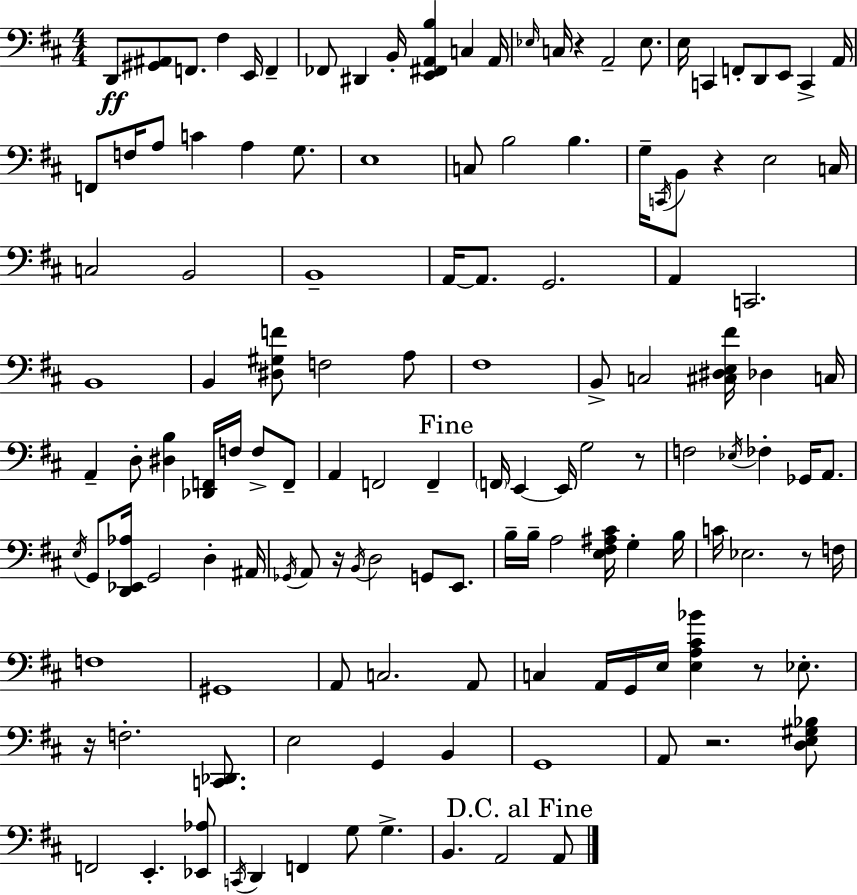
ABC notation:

X:1
T:
M:4/4
L:1/8
K:D clef=bass
!ff!D,, [^G,,^A,,] =F,,3/2 ^F,2 E,,/2 !tenuto!=F,,2 | _F,, ^D,,2 .B,,/2 [E,,^F,,A,,B,]2 =C,2 A,,/2 | {_E,/2} =C,/2 z2 !tenuto!A,,4 _E,3/2 | E,/2 =C,,2 .=F,, D,, E,, !accent!=C,,2 A,,/2 |
=F,, =F,/2 A, =C2 A,2 G,3/2 | E,8 | =C, B,4 B,3 | !tenuto!G,/2 {/=C,,/2} B,, z2 E,4 =C,/2 |
=C,4 B,,4 | !tenuto!B,,8 | A,,/2- A,,3/2 G,,6 | A,,2 =C,,6 |
B,,8 | B,,2 [^D,^G,=F] =F,4 A, | F,8 | !accent!B,, =C,4 [^C,^D,E,F]/2 _D,2 =C,/2 |
!tenuto!A,,2 .D, [^D,B,]2 [_D,,=F,,]/2 =F,/2 !accent!=F, !tenuto!=F,, | A,,2 =F,,4 !tenuto!=F,,2 "^Fine"| =F,,/2 E,,2- E,,/2 G,4 z | =F,4 {/_E,/2} ._F,2 _G,,/2 A,,3/2 |
{/E,/2} G,, [D,,_E,,_A,]/2 G,,4 .D,2 ^A,,/2 | {/_G,,/2} A,, z/2 {/B,,/2} D,4 =G,, E,,3/2 | !tenuto!B,/2 !tenuto!B,/2 A,4 [E,F,^A,C]/2 .G,2 B,/2 | =C/2 _E,6 z =F,/2 |
=F,8 | ^G,,8 | A,, =C,6 A,, | =C,2 A,,/2 G,,/2 E,/2 [E,A,^C_B]2 z ._E,3/2 |
z/2 .=F,6 [=C,,_D,,]3/2 | E,4 G,,2 B,,2 | G,,8 | A,, z6 [D,E,^G,_B,] |
=F,,4 .E,,3 [_E,,_A,] | {/=C,,/2} D,,2 =F,,2 G, !accent!G,3 | B,,3 A,,4 A,, "^D.C. al Fine"|]